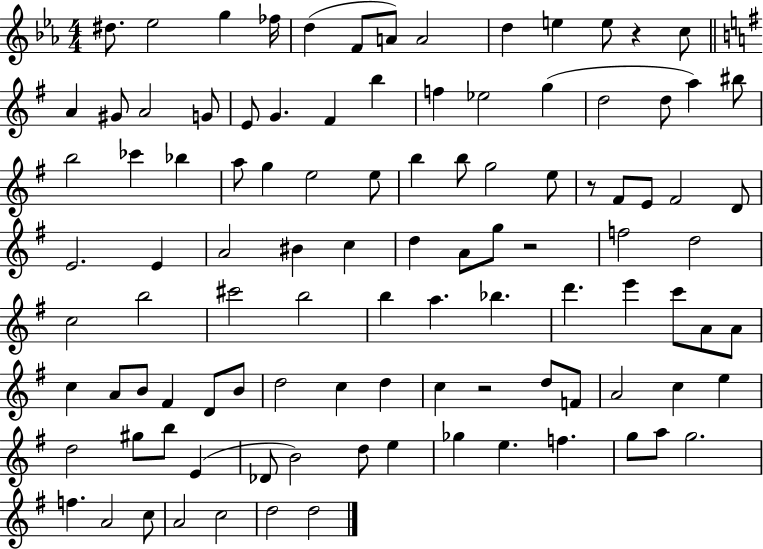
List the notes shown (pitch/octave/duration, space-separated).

D#5/e. Eb5/h G5/q Fb5/s D5/q F4/e A4/e A4/h D5/q E5/q E5/e R/q C5/e A4/q G#4/e A4/h G4/e E4/e G4/q. F#4/q B5/q F5/q Eb5/h G5/q D5/h D5/e A5/q B#5/e B5/h Cb6/q Bb5/q A5/e G5/q E5/h E5/e B5/q B5/e G5/h E5/e R/e F#4/e E4/e F#4/h D4/e E4/h. E4/q A4/h B#4/q C5/q D5/q A4/e G5/e R/h F5/h D5/h C5/h B5/h C#6/h B5/h B5/q A5/q. Bb5/q. D6/q. E6/q C6/e A4/e A4/e C5/q A4/e B4/e F#4/q D4/e B4/e D5/h C5/q D5/q C5/q R/h D5/e F4/e A4/h C5/q E5/q D5/h G#5/e B5/e E4/q Db4/e B4/h D5/e E5/q Gb5/q E5/q. F5/q. G5/e A5/e G5/h. F5/q. A4/h C5/e A4/h C5/h D5/h D5/h